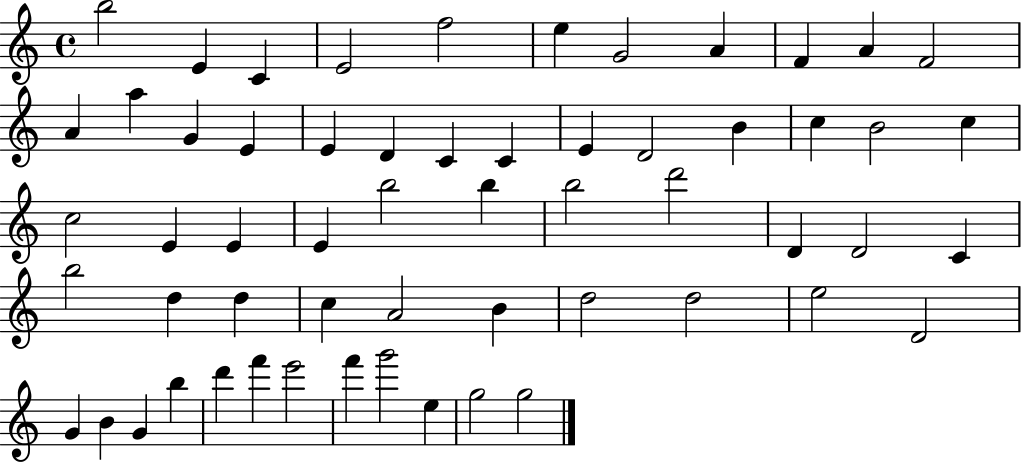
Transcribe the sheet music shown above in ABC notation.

X:1
T:
M:C
L:1/8
K:C
b4 E2 C2 | E4 f4 | e2 G4 A2 | F2 A2 F4 |
A2 a2 G2 E2 | E2 D2 C2 C2 | E2 D4 B2 | c2 B4 c2 |
c4 E2 E2 | E2 b4 b2 | b4 d'4 | D2 D4 C2 |
b4 d2 d2 | c2 A4 B2 | d4 d4 | e4 D4 |
G2 B2 G2 b2 | d'2 f'2 e'4 | f'2 g'4 e2 | g4 g4 |]